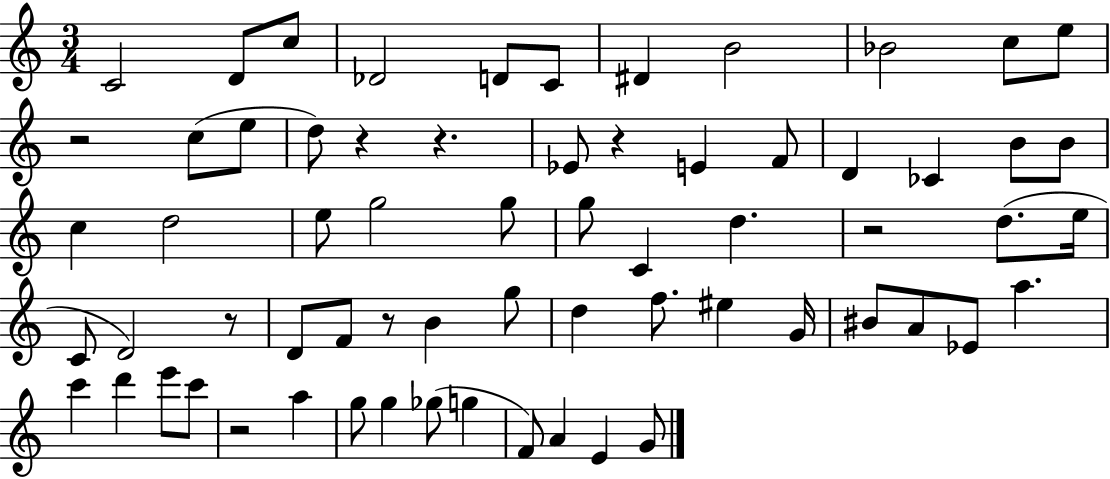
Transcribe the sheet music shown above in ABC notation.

X:1
T:
M:3/4
L:1/8
K:C
C4 D c | _D4 =D C | ^D2 B4 | _B4 c e |
z4 (c e | d) z2 z3 | _E z2 =E2 F | D2 _C2 B B |
c2 d4 | e g4 g | g C2 d3 | z4 (d3/2 e/2 |
C D4) z | D F z B2 g | d2 f3/2 ^e2 G/2 | ^B A _E a3 |
c'2 d'2 e' c' | z4 a2 | g g2 (_g =g2 | F) A2 E2 G |]